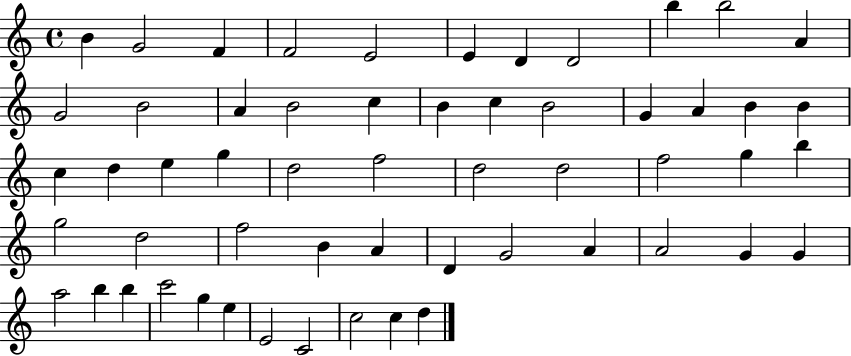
{
  \clef treble
  \time 4/4
  \defaultTimeSignature
  \key c \major
  b'4 g'2 f'4 | f'2 e'2 | e'4 d'4 d'2 | b''4 b''2 a'4 | \break g'2 b'2 | a'4 b'2 c''4 | b'4 c''4 b'2 | g'4 a'4 b'4 b'4 | \break c''4 d''4 e''4 g''4 | d''2 f''2 | d''2 d''2 | f''2 g''4 b''4 | \break g''2 d''2 | f''2 b'4 a'4 | d'4 g'2 a'4 | a'2 g'4 g'4 | \break a''2 b''4 b''4 | c'''2 g''4 e''4 | e'2 c'2 | c''2 c''4 d''4 | \break \bar "|."
}